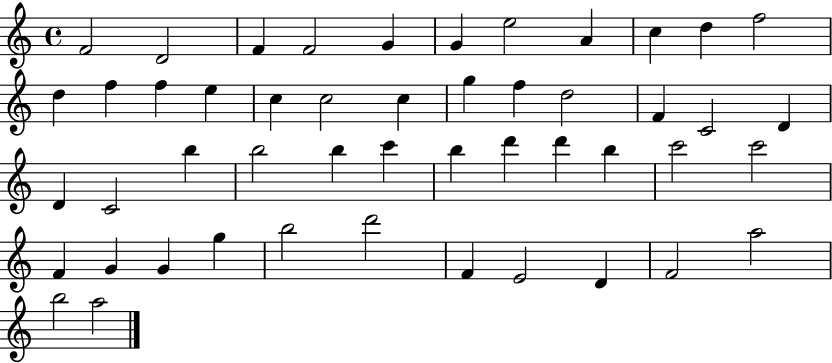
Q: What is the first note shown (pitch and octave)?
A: F4